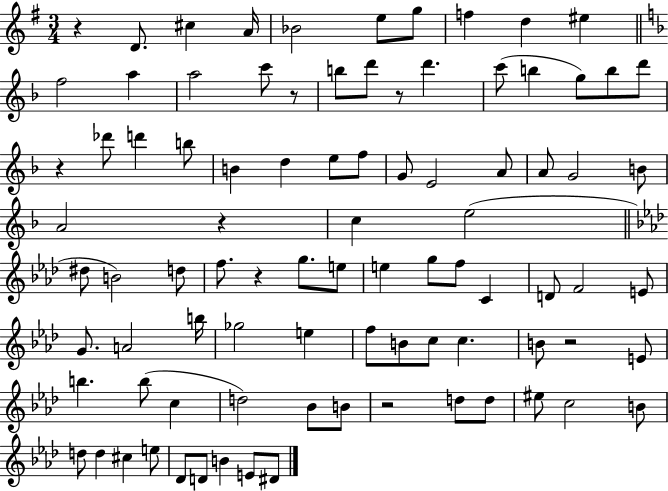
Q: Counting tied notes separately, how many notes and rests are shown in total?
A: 89